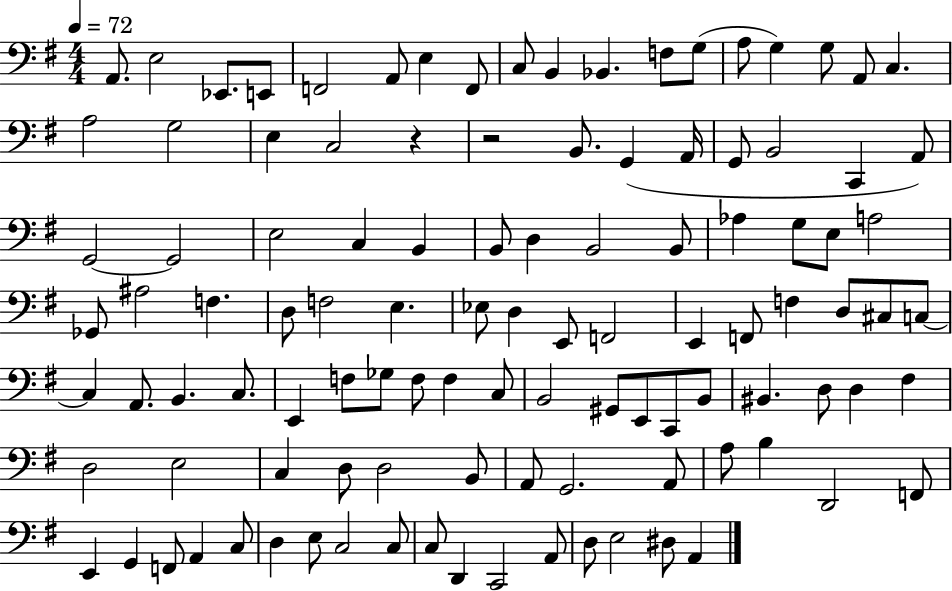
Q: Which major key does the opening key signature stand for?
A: G major